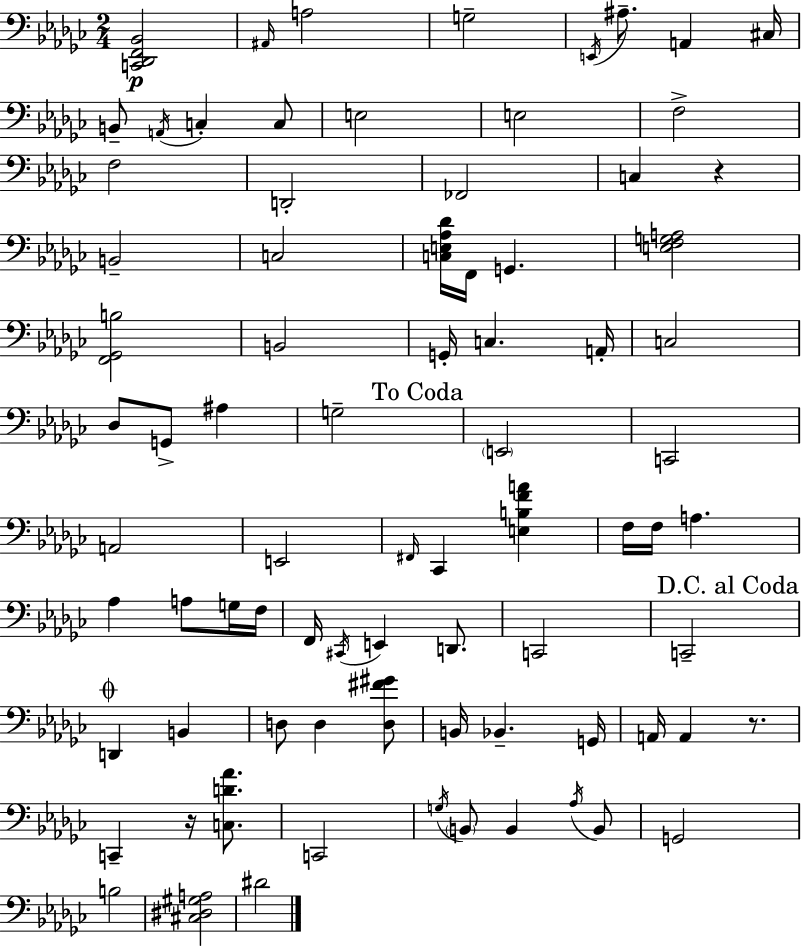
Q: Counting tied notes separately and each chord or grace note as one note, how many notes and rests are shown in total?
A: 80